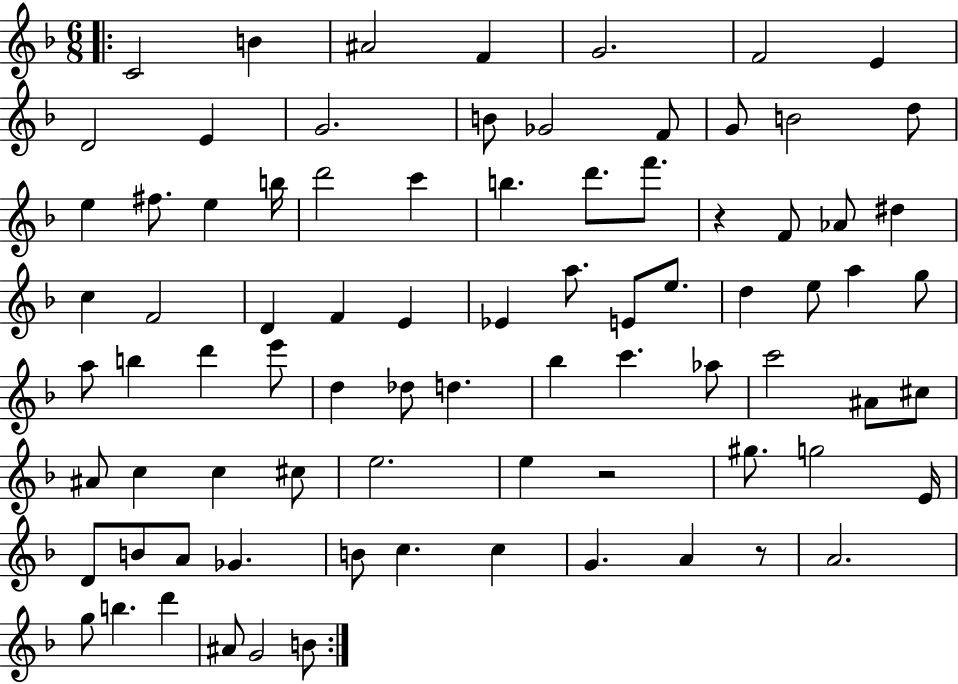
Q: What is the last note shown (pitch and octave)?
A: B4